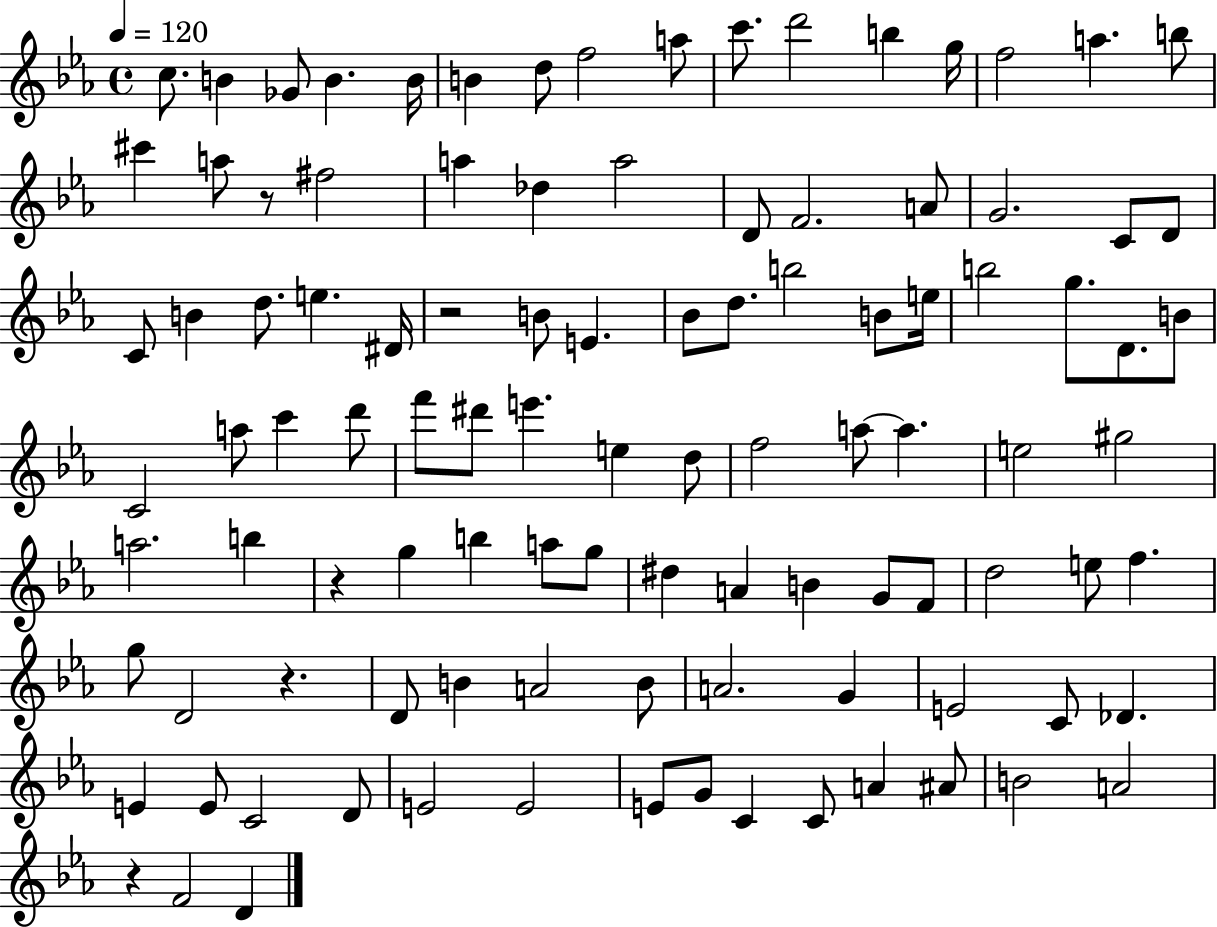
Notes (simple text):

C5/e. B4/q Gb4/e B4/q. B4/s B4/q D5/e F5/h A5/e C6/e. D6/h B5/q G5/s F5/h A5/q. B5/e C#6/q A5/e R/e F#5/h A5/q Db5/q A5/h D4/e F4/h. A4/e G4/h. C4/e D4/e C4/e B4/q D5/e. E5/q. D#4/s R/h B4/e E4/q. Bb4/e D5/e. B5/h B4/e E5/s B5/h G5/e. D4/e. B4/e C4/h A5/e C6/q D6/e F6/e D#6/e E6/q. E5/q D5/e F5/h A5/e A5/q. E5/h G#5/h A5/h. B5/q R/q G5/q B5/q A5/e G5/e D#5/q A4/q B4/q G4/e F4/e D5/h E5/e F5/q. G5/e D4/h R/q. D4/e B4/q A4/h B4/e A4/h. G4/q E4/h C4/e Db4/q. E4/q E4/e C4/h D4/e E4/h E4/h E4/e G4/e C4/q C4/e A4/q A#4/e B4/h A4/h R/q F4/h D4/q